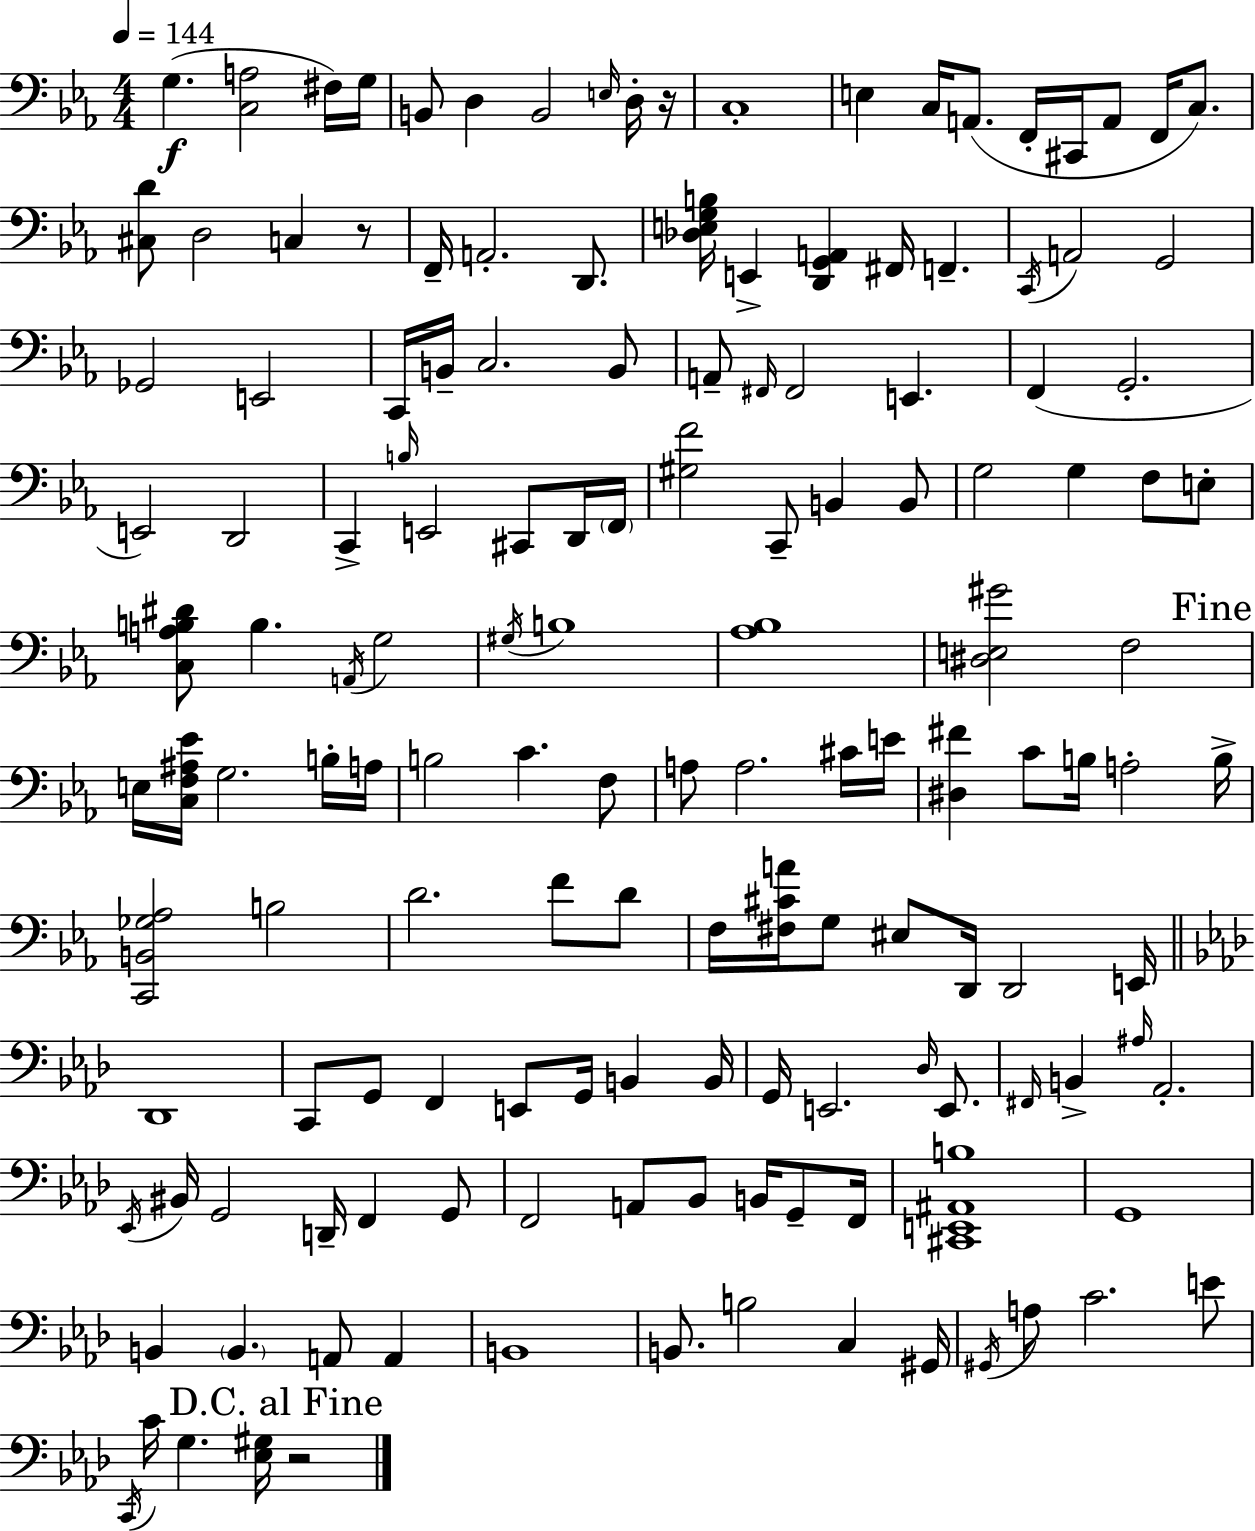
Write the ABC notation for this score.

X:1
T:
M:4/4
L:1/8
Q:1/4=144
K:Eb clef=bass
(!f!G,3 [C,=A,]4 ^F,/2) G,/2 | =B,, D,2 =B,,4 {=E,/2} .D,/2 z/2 | .C,8 | =E,2 C,/2 (=A,,3/2 .F,,/2 ^C,,/2 =A,, F,,/2 =C,3/2) |
[^C,D] D,4 =C,2 z | !tenuto!F,,/2 .=A,,6 D,,3/2 | [_D,=E,G,=B,]/2 !accent!=E,,2 [=D,,G,,=A,,]2 ^F,,/2 !tenuto!=F,,3 | {/C,,/2} =A,,4 G,,4 |
_G,,4 =E,,4 | C,,/2 !tenuto!=B,,/2 C,6 =B,, | !tenuto!=A,, {^F,,/2} ^F,,4 =E,,3 | (F,,2 .G,,6 |
=E,,4) D,,4 | !accent!C,,2 {=B,/2} =E,,4 ^C,, D,,/2 F,,/2 | [^G,F]4 !tenuto!C,, =B,,2 =B,, | G,4 G,2 F, .=E, |
[C,=A,=B,^D] =B,3 {/=A,,/2} G,4 | {/^G,/2} =B,8 | [A,B,]8 | [^D,=E,^G]4 F,4 "^Fine"|
=E,/2 [C,F,^A,_E]/2 G,6 .=B,/2 =A,/2 | =B,4 C3 F, | =A, =A,6 ^C/2 =E/2 | [^D,^F]2 C =B,/2 .=A,4 !accent!=B,/2 |
[C,,=B,,_G,A,]4 =B,4 | D6 F D | F,/2 [^F,^C=A]/2 G, ^E, D,,/2 D,,4 =E,,/2 ||
K:Ab clef=bass
D,,8 | C,, G,, F,,2 =E,, G,,/2 =B,,2 =B,,/2 | G,,/2 =E,,6 {D,/2} =E,,3/2 | {^F,,/2} !accent!=B,,2 {^A,/2} ._A,,6 |
{/E,,/2} ^B,,/2 G,,4 !tenuto!=D,,/2 F,,2 G,, | F,,4 =A,, B,, =B,,/2 !tenuto!G,, F,,/2 | [^C,,=E,,^A,,=B,]8 | G,,8 |
=B,,2 =B,,3 =A,, =A,,2 | =B,,8 | =B,,3/2 =B,4 C,2 ^G,,/2 | {/^G,,/2} =A, C6 =E |
{/C,,/2} C/2 G,3 [E,^G,]/2 z4 "^D.C. al Fine"|]